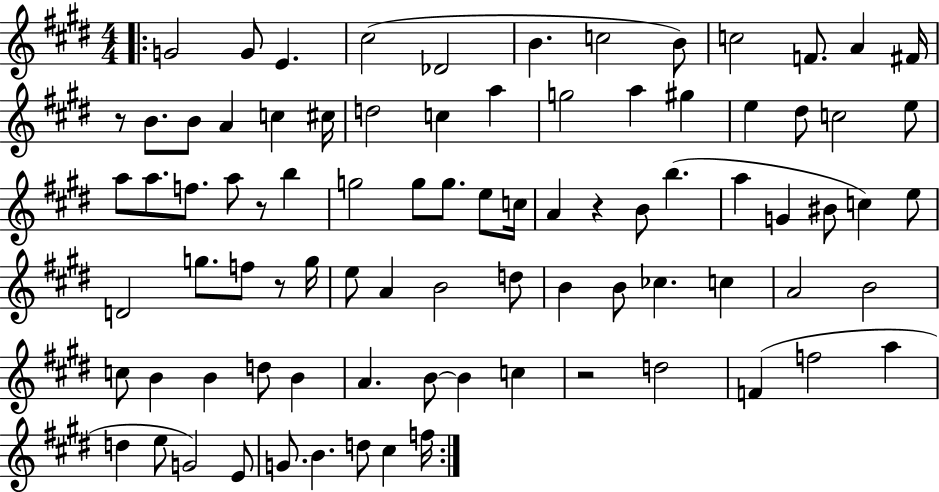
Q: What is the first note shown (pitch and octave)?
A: G4